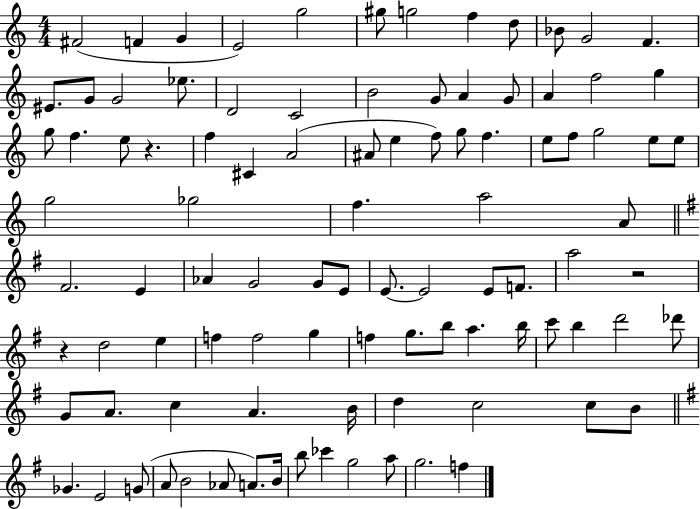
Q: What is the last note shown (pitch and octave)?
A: F5